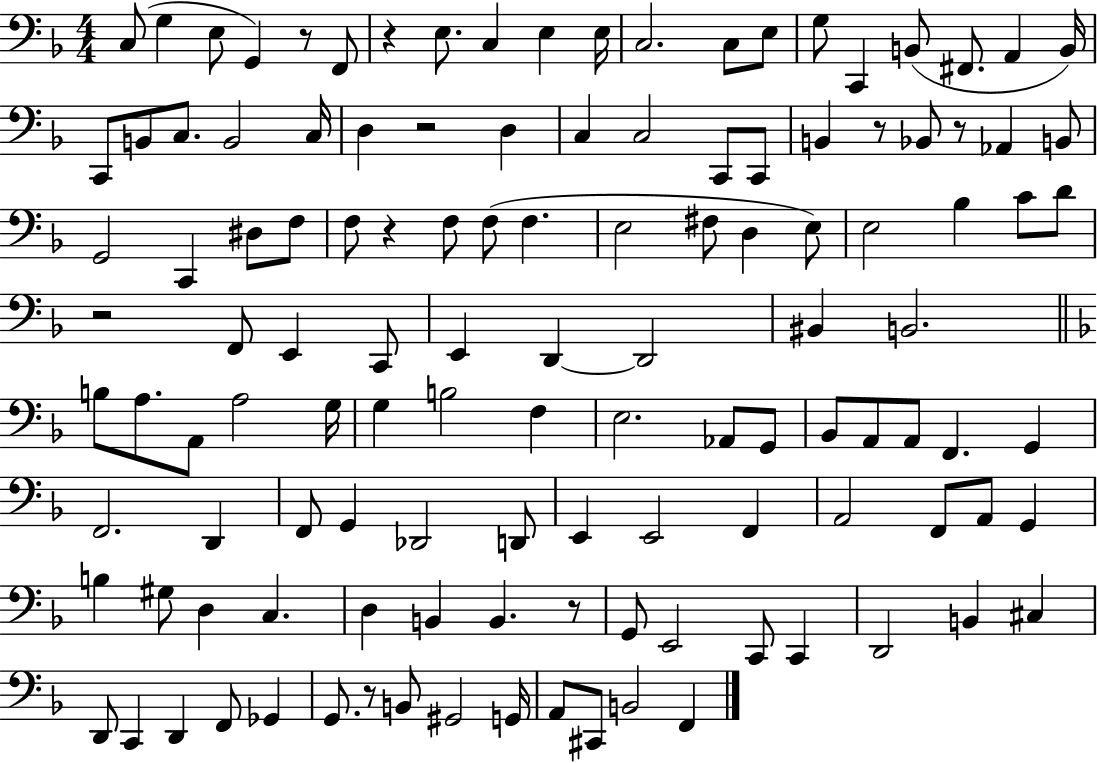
{
  \clef bass
  \numericTimeSignature
  \time 4/4
  \key f \major
  c8( g4 e8 g,4) r8 f,8 | r4 e8. c4 e4 e16 | c2. c8 e8 | g8 c,4 b,8( fis,8. a,4 b,16) | \break c,8 b,8 c8. b,2 c16 | d4 r2 d4 | c4 c2 c,8 c,8 | b,4 r8 bes,8 r8 aes,4 b,8 | \break g,2 c,4 dis8 f8 | f8 r4 f8 f8( f4. | e2 fis8 d4 e8) | e2 bes4 c'8 d'8 | \break r2 f,8 e,4 c,8 | e,4 d,4~ d,2 | bis,4 b,2. | \bar "||" \break \key d \minor b8 a8. a,8 a2 g16 | g4 b2 f4 | e2. aes,8 g,8 | bes,8 a,8 a,8 f,4. g,4 | \break f,2. d,4 | f,8 g,4 des,2 d,8 | e,4 e,2 f,4 | a,2 f,8 a,8 g,4 | \break b4 gis8 d4 c4. | d4 b,4 b,4. r8 | g,8 e,2 c,8 c,4 | d,2 b,4 cis4 | \break d,8 c,4 d,4 f,8 ges,4 | g,8. r8 b,8 gis,2 g,16 | a,8 cis,8 b,2 f,4 | \bar "|."
}